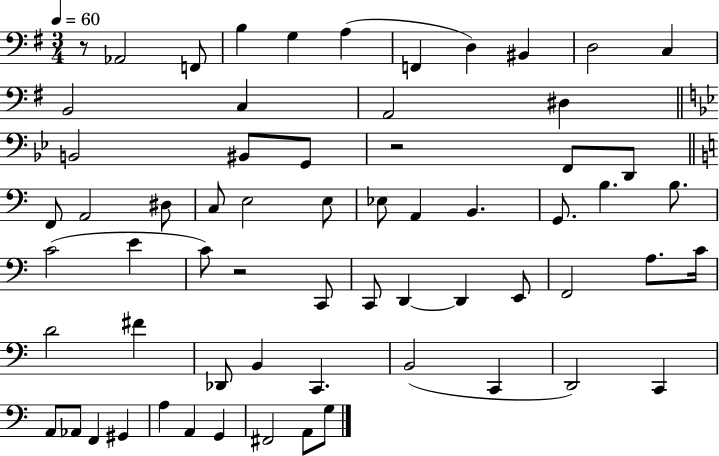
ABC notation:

X:1
T:
M:3/4
L:1/8
Q:1/4=60
K:G clef=bass
z _A,,4 =F,, | B,2 G,2 (A,2 | =F,,2 D,2) ^B,,2 | D,4 C,2 |
B,,4 C,2 | A,,4 ^D,2 ||
K:Gm clef=bass
=B,,4 ^B,, G,, | z4 F,, D,, ||
K:Am clef=bass
F,, A,,4 ^D, | C, E,4 E, | _E, A,,2 B,,3 | G,,3/2 B,3 B,3/2 |
(C4 E2 | C) z4 C,, | C,, D,,2- D,,2 E,, | F,,4 A,3/2 C/2 |
D4 ^F2 | _D,, B,,2 C,,3 | (B,,4 C,,2 | D,,4) C,,2 |
A,, _A,, F,,2 ^G,,2 | A,2 A,,2 G,,2 | ^F,,4 A,, G, |]